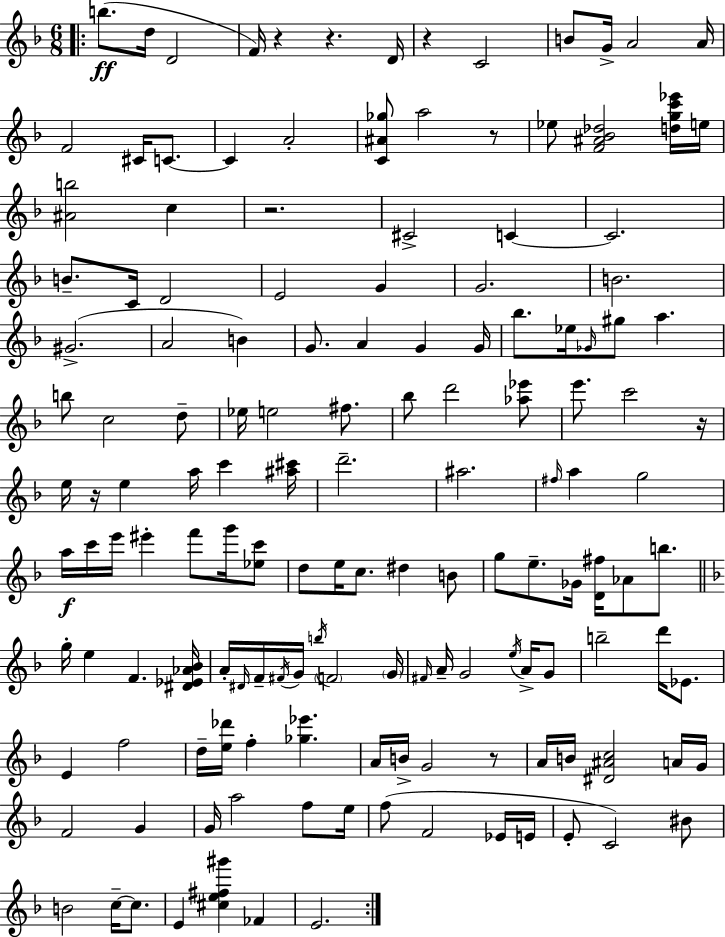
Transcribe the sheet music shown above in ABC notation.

X:1
T:
M:6/8
L:1/8
K:Dm
|: (!ff!=b3/2 d/2 D4 | F/2) z2 z3 D/2 | z2 C4 | =B !accent!G/2 A4 A/2 |
F4 ^C/2 =C3/2- | C2 .A4 | [C^A_g] =a4 z | _e [F^AB_d]4 [=dgc'_e']/2 =e/2 |
[^A=b]4 c2 | z6 | !accent!^C4 =C2- | C6 |
!tenuto!=B3/2 C/2 D4 | E4 G2 | G6 | =B6 |
(!accent!^G6 | A4 =B2) | G3/2 A2 G2 G/2 | b3/2 _e/2 {_G/2} ^g a3 |
=b c4 !tenuto!d | _e/2 =e4 ^f3/2 | b d'4 [_a_e'] | e'3/2 c'4 z/2 |
e/2 z/2 e2 a/2 c'2 [^a^c']/2 | !tenuto!d'6 | ^a6 | {^f/2} a2 g4 |
!f!a/2 c'/2 e'/2 .^e'2 f' g'/2 [_ec'] | d e/2 c3/2 ^d2 =B | g !tenuto!e3/2 _G/2 [D^f]/2 _A =b3/2 ||
K:Dm
.g/2 e2 F3 [^D_E_AB]/2 | .A/2 {^D/2} !tenuto!F/2 {/^F/2} G/2 {/=b/2} =F4 G/2 | {^F/2} !tenuto!A/2 G4 {/e/2} !accent!A/2 G | !tenuto!=b4 d'/2 _E3/2 |
E2 f4 | !tenuto!d/2 [e_d']/2 .f2 [_g_e']3 | A/2 !accent!=B/2 G4 z | A/2 =B/2 [^D^Ac]4 =A/2 G/2 |
F4 G2 | G/2 a4 f e/2 | (f F4 _E/2 =E/2 | .E C4) ^B |
=B4 !tenuto!c/2- c3/2 | E2 [^ce^f^g']2 _F2 | E6 :|